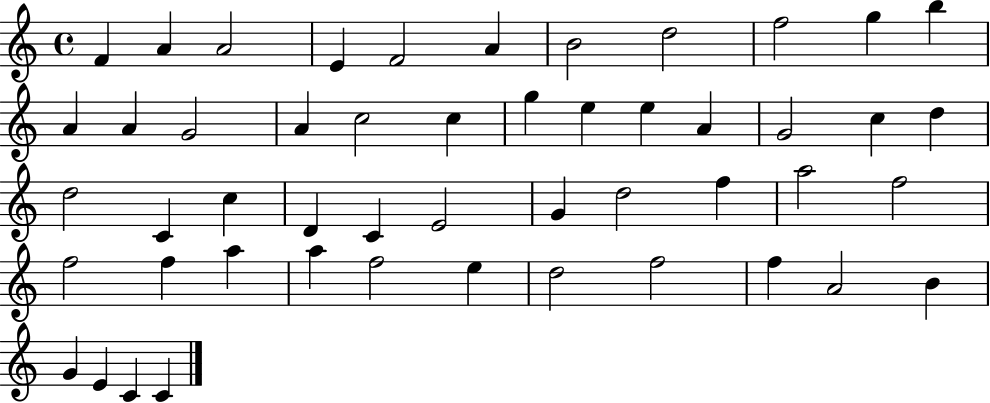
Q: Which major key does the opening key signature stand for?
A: C major